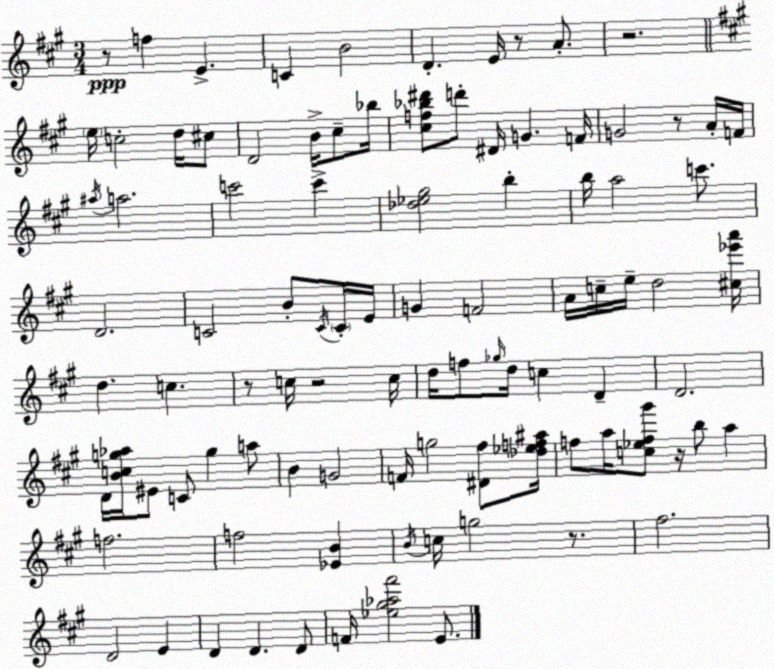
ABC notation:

X:1
T:
M:3/4
L:1/8
K:A
!ppp!z =f2 !accent!E3 | =C2 B4 | .D3 E/2 z .A3/2 | z6 ||
K:A
e/2 .=c4 d/2 ^c | D4 !accent!B/2 !tenuto!c _b/2 | [c=f_b^d'] .=d' ^D/2 =G3 =F/2 | =G4 z .A/2 =F/2 |
{/^a/2} =a6 | =c'4 !accent!=c'2 | [_d_eg]4 .b2 | b/2 a4 =c'3/2 |
D6 | =C4 .B {/=C/2} .=C/2 E/2 | =G2 =F4 | A/2 !tenuto!=c/2 !tenuto!e/2 d4 [^c_e'a']/2 |
d3 =c3 | z =c/2 z4 =c/2 | d/2 =f {_g/2} d/2 =c2 !tenuto!D2 | D6 |
D/2 [B=c=g_a]/2 ^E =C =g2 =a | B2 =G4 | =F/2 =g4 [^D^f] [_d_e=f^a]/2 | =f a/2 [=c_e=fg'] z/2 b a2 |
=f6 | =f4 [_EB]2 | {/B/2} =c/2 =g4 z3/2 | f6 |
D4 E2 | D2 D3 D | =F/2 [_eg_a^f']4 =E3/2 |]